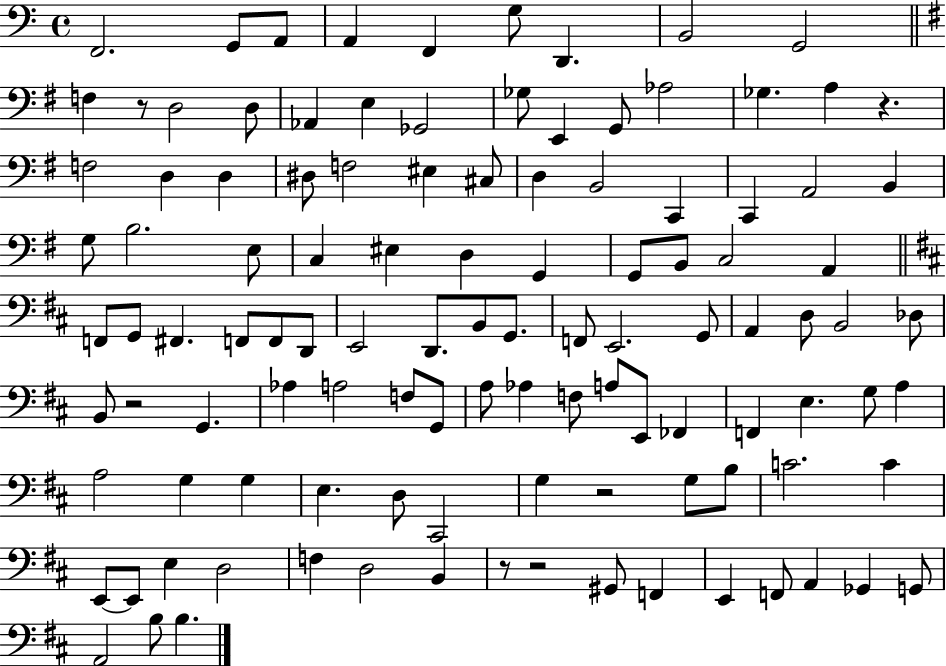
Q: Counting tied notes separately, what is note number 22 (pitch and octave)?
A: F3